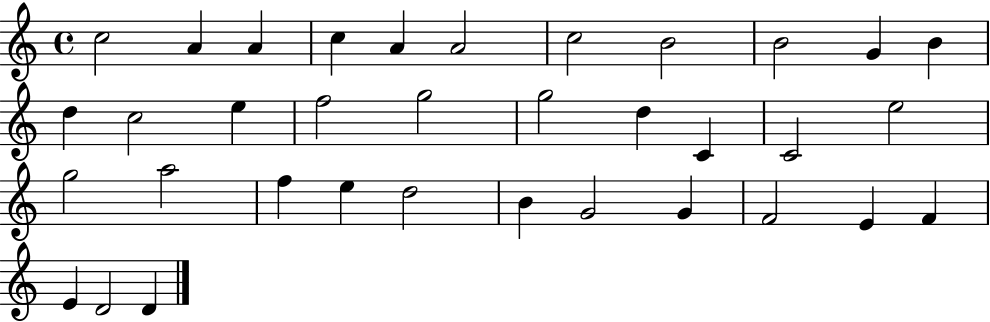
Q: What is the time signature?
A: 4/4